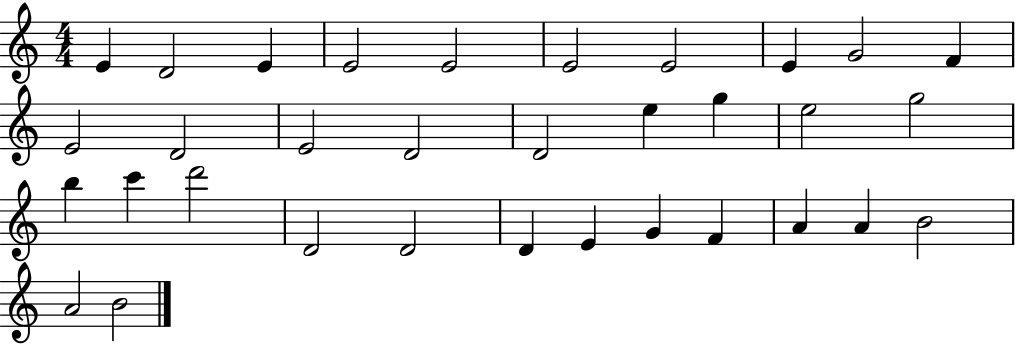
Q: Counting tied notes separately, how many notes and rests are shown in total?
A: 33